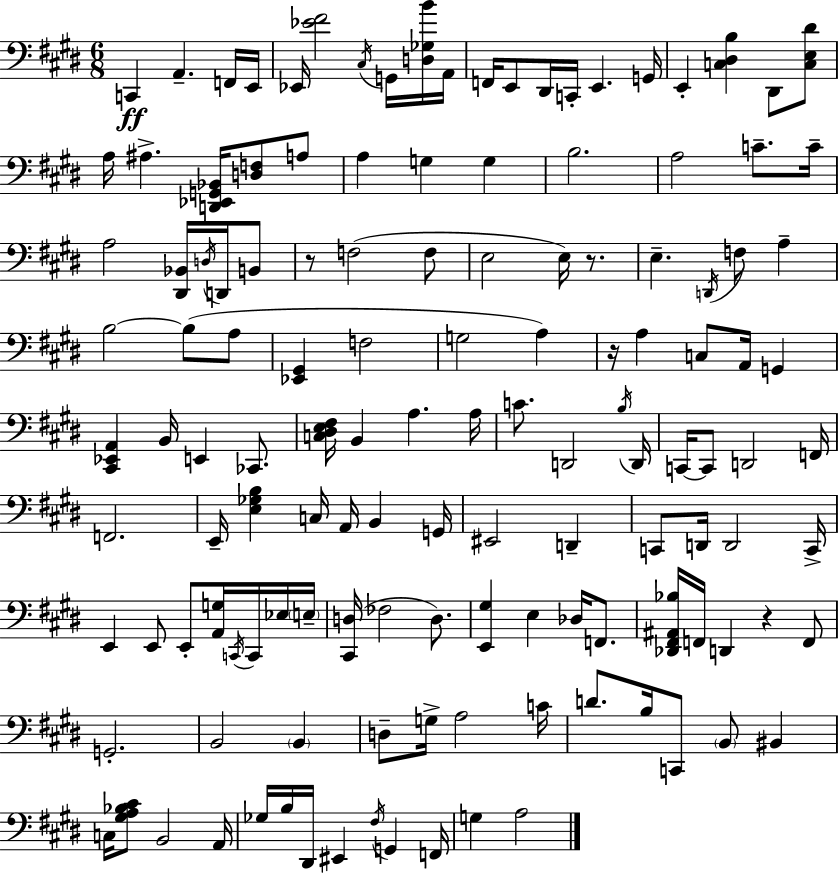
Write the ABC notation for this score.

X:1
T:
M:6/8
L:1/8
K:E clef=bass
!ff!=C,,2 !tenuto!A,,3 =F,,/2 E,,/2 | _E,,/2 [_EF]4 {/C,/2} =G,,/2 [=D,_G,B]/2 A,,/2 | =F,,/2 E,, D,,/2 .=C,,/2 E,,3 =G,,/2 | .E,,2 [=C,D,B,]2 D,, [=C,E,D] |
A,/2 !accent!^A,3 [=D,,_E,,=G,,_B,,]/2 [=D,=F,] =A, | A,2 =G,2 =G,2 | B,6 | A,4 !tenuto!=C3/2 !tenuto!=C/2 |
A,4 [D,,_B,,]/2 {/=D,/2} =D,,/2 =B,, | z (=F,4 =F, | E,4 E,/2) z3/2 | !tenuto!E,3 {/=D,,/2} =F, !tenuto!A,2 |
B,4- (B, A, | [_E,,G,,]2 =F,4 | =G,4 A,2) | z/2 A,2 =C, A,,/2 =G,,2 |
[C,,_E,,A,,]2 B,,/2 =E,,2 _C,,3/2 | [=C,D,E,F,]/2 B,,2 A,3 A,/2 | =C3/2 =D,,4 {/B,/2} =D,,/2 | =C,,/2- =C,, =D,,4 =F,,/2 |
=F,,6 | !tenuto!E,,/2 [E,_G,B,]2 =C,/2 A,,/2 B,,2 =G,,/2 | ^E,,4 !tenuto!=D,,2 | =C,, =D,,/2 =D,,4 !accent!=C,,/2 |
E,,2 E,, .E,, [A,,=G,]/2 {/=C,,/2} =C,,/2 _E,/2 !tenuto!=E,/2 | ([C,,=D,]/2 _F,4 =D,3/2) | [E,,G,]2 E,2 _D,/2 =F,,3/2 | [_D,,F,,^A,,_B,]/2 =F,,/2 =D,,2 z2 =F,, |
.=G,,6 | B,,4 B,,2 | !tenuto!=D, !accent!=G,/2 A,4 =C/2 | =D3/2 B,/2 =C,, B,, ^B,,2 |
=C,/2 [G,A,_B,^C] =B,,4 A,,/2 | _G,/2 B,/2 D,,/2 ^E,,2 {/F,/2} =G,,2 =F,,/2 | =G,2 A,4 |]